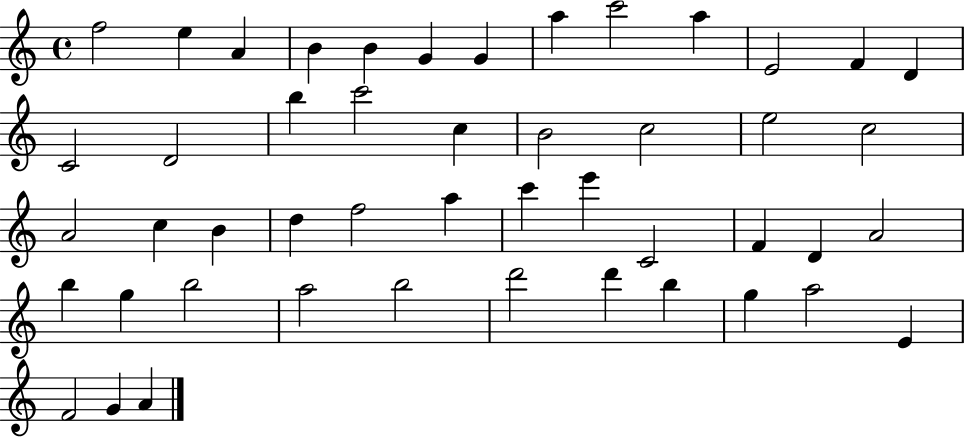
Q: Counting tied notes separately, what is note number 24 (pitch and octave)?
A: C5